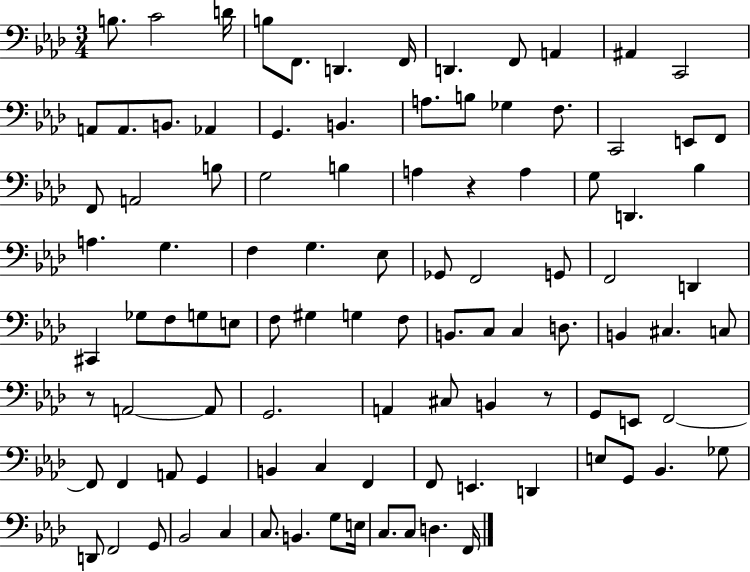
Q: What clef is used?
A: bass